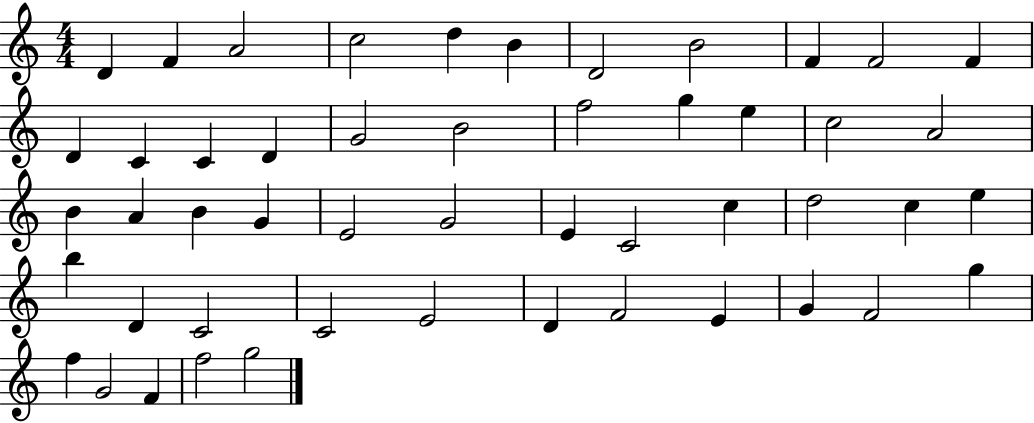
D4/q F4/q A4/h C5/h D5/q B4/q D4/h B4/h F4/q F4/h F4/q D4/q C4/q C4/q D4/q G4/h B4/h F5/h G5/q E5/q C5/h A4/h B4/q A4/q B4/q G4/q E4/h G4/h E4/q C4/h C5/q D5/h C5/q E5/q B5/q D4/q C4/h C4/h E4/h D4/q F4/h E4/q G4/q F4/h G5/q F5/q G4/h F4/q F5/h G5/h